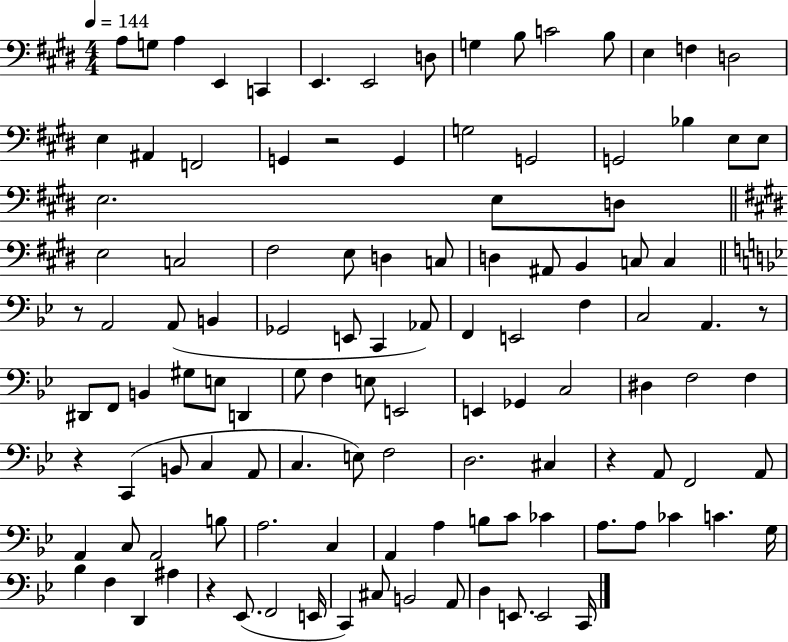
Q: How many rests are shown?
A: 6